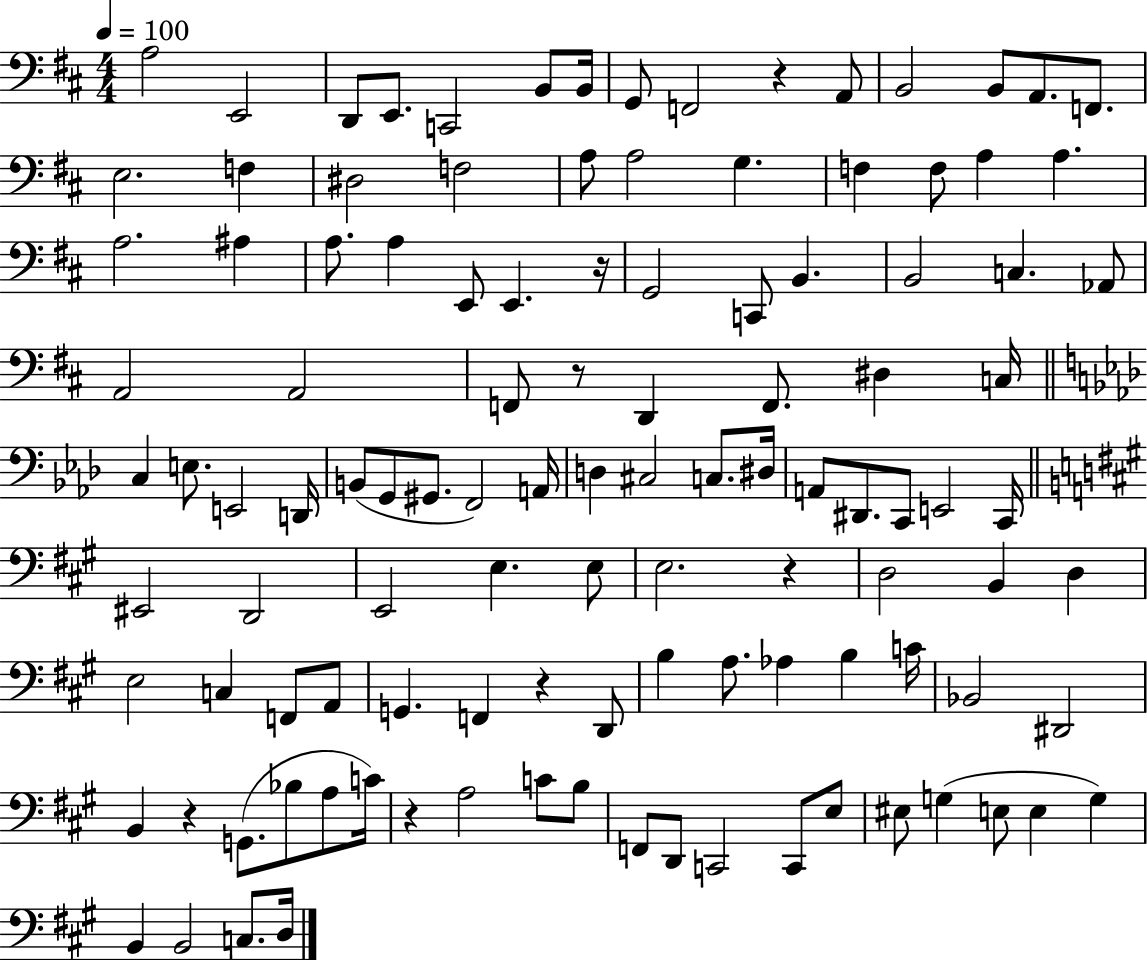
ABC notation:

X:1
T:
M:4/4
L:1/8
Q:1/4=100
K:D clef=bass
A,4 E,,4 | D,, E,,3/2 =C,,4 B,, B,,/2 | G,, =F,,4 z2 A,, | B,,4 B,, A,,3/2 =F,,3/2 |
E,6 =F,2 | ^D,4 =F,4 | A, A,4 G,3 | =F,2 =F, A,2 A,3 |
A,6 ^A,2 | A,3/2 A,2 E,, E,,3 z/2 | G,,4 =C,, B,,3 | B,,4 =C,3 _A,, |
A,,4 A,,4 | =F,, z D,,2 =F,,3/2 ^D,2 =C,/2 ||
K:Ab clef=bass
C,2 =E,3/2 =E,,4 =D,,/2 | (=B,, G,, ^G,,3/2 F,,4) =A,,/2 | =D,2 ^C,4 =C,3/2 ^D,/2 | =A,, ^D,,3/2 C,, =E,,4 C,,/2 ||
K:A clef=bass
^E,,4 D,,4 | E,,4 E,3 E, | E,6 z2 | D,4 B,,2 D,2 |
E,4 =C,2 =F,, A,, | =G,,3 =F,,2 z2 D,, | B,2 A,3/2 _A,2 B,2 =C/2 | _B,,4 ^D,,4 |
B,,2 z2 (=G,,3/2 _B, A, =C/2) | z2 A,4 =C B, | =F,, D,, =C,,4 =C,, E, | ^E, (=G,2 =E, =E,2 =G,2) |
B,,2 B,,4 =C,3/2 D,/2 |]